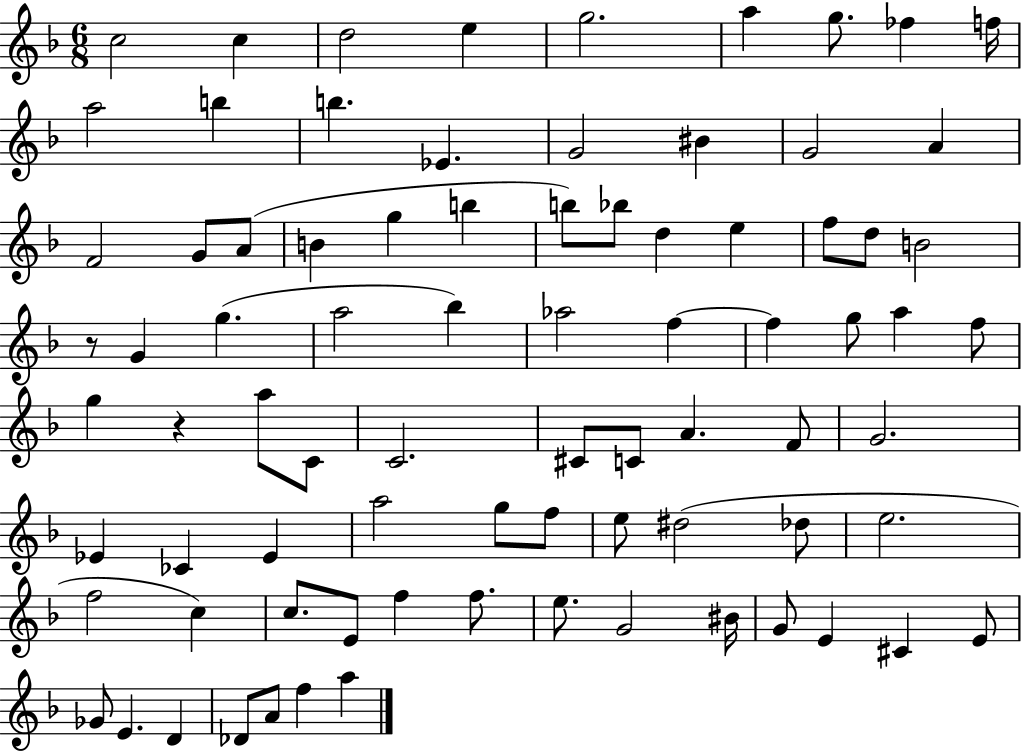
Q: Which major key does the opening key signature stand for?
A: F major